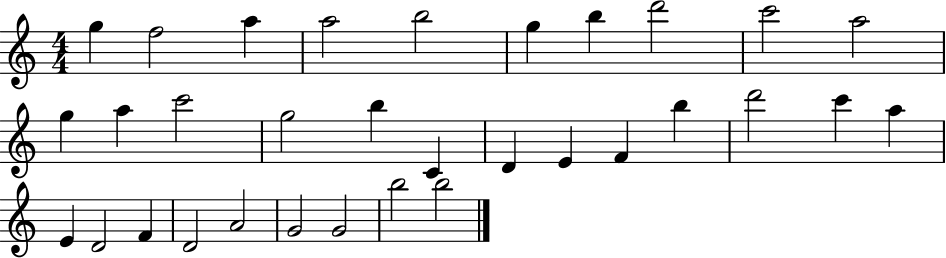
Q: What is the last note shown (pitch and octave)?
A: B5